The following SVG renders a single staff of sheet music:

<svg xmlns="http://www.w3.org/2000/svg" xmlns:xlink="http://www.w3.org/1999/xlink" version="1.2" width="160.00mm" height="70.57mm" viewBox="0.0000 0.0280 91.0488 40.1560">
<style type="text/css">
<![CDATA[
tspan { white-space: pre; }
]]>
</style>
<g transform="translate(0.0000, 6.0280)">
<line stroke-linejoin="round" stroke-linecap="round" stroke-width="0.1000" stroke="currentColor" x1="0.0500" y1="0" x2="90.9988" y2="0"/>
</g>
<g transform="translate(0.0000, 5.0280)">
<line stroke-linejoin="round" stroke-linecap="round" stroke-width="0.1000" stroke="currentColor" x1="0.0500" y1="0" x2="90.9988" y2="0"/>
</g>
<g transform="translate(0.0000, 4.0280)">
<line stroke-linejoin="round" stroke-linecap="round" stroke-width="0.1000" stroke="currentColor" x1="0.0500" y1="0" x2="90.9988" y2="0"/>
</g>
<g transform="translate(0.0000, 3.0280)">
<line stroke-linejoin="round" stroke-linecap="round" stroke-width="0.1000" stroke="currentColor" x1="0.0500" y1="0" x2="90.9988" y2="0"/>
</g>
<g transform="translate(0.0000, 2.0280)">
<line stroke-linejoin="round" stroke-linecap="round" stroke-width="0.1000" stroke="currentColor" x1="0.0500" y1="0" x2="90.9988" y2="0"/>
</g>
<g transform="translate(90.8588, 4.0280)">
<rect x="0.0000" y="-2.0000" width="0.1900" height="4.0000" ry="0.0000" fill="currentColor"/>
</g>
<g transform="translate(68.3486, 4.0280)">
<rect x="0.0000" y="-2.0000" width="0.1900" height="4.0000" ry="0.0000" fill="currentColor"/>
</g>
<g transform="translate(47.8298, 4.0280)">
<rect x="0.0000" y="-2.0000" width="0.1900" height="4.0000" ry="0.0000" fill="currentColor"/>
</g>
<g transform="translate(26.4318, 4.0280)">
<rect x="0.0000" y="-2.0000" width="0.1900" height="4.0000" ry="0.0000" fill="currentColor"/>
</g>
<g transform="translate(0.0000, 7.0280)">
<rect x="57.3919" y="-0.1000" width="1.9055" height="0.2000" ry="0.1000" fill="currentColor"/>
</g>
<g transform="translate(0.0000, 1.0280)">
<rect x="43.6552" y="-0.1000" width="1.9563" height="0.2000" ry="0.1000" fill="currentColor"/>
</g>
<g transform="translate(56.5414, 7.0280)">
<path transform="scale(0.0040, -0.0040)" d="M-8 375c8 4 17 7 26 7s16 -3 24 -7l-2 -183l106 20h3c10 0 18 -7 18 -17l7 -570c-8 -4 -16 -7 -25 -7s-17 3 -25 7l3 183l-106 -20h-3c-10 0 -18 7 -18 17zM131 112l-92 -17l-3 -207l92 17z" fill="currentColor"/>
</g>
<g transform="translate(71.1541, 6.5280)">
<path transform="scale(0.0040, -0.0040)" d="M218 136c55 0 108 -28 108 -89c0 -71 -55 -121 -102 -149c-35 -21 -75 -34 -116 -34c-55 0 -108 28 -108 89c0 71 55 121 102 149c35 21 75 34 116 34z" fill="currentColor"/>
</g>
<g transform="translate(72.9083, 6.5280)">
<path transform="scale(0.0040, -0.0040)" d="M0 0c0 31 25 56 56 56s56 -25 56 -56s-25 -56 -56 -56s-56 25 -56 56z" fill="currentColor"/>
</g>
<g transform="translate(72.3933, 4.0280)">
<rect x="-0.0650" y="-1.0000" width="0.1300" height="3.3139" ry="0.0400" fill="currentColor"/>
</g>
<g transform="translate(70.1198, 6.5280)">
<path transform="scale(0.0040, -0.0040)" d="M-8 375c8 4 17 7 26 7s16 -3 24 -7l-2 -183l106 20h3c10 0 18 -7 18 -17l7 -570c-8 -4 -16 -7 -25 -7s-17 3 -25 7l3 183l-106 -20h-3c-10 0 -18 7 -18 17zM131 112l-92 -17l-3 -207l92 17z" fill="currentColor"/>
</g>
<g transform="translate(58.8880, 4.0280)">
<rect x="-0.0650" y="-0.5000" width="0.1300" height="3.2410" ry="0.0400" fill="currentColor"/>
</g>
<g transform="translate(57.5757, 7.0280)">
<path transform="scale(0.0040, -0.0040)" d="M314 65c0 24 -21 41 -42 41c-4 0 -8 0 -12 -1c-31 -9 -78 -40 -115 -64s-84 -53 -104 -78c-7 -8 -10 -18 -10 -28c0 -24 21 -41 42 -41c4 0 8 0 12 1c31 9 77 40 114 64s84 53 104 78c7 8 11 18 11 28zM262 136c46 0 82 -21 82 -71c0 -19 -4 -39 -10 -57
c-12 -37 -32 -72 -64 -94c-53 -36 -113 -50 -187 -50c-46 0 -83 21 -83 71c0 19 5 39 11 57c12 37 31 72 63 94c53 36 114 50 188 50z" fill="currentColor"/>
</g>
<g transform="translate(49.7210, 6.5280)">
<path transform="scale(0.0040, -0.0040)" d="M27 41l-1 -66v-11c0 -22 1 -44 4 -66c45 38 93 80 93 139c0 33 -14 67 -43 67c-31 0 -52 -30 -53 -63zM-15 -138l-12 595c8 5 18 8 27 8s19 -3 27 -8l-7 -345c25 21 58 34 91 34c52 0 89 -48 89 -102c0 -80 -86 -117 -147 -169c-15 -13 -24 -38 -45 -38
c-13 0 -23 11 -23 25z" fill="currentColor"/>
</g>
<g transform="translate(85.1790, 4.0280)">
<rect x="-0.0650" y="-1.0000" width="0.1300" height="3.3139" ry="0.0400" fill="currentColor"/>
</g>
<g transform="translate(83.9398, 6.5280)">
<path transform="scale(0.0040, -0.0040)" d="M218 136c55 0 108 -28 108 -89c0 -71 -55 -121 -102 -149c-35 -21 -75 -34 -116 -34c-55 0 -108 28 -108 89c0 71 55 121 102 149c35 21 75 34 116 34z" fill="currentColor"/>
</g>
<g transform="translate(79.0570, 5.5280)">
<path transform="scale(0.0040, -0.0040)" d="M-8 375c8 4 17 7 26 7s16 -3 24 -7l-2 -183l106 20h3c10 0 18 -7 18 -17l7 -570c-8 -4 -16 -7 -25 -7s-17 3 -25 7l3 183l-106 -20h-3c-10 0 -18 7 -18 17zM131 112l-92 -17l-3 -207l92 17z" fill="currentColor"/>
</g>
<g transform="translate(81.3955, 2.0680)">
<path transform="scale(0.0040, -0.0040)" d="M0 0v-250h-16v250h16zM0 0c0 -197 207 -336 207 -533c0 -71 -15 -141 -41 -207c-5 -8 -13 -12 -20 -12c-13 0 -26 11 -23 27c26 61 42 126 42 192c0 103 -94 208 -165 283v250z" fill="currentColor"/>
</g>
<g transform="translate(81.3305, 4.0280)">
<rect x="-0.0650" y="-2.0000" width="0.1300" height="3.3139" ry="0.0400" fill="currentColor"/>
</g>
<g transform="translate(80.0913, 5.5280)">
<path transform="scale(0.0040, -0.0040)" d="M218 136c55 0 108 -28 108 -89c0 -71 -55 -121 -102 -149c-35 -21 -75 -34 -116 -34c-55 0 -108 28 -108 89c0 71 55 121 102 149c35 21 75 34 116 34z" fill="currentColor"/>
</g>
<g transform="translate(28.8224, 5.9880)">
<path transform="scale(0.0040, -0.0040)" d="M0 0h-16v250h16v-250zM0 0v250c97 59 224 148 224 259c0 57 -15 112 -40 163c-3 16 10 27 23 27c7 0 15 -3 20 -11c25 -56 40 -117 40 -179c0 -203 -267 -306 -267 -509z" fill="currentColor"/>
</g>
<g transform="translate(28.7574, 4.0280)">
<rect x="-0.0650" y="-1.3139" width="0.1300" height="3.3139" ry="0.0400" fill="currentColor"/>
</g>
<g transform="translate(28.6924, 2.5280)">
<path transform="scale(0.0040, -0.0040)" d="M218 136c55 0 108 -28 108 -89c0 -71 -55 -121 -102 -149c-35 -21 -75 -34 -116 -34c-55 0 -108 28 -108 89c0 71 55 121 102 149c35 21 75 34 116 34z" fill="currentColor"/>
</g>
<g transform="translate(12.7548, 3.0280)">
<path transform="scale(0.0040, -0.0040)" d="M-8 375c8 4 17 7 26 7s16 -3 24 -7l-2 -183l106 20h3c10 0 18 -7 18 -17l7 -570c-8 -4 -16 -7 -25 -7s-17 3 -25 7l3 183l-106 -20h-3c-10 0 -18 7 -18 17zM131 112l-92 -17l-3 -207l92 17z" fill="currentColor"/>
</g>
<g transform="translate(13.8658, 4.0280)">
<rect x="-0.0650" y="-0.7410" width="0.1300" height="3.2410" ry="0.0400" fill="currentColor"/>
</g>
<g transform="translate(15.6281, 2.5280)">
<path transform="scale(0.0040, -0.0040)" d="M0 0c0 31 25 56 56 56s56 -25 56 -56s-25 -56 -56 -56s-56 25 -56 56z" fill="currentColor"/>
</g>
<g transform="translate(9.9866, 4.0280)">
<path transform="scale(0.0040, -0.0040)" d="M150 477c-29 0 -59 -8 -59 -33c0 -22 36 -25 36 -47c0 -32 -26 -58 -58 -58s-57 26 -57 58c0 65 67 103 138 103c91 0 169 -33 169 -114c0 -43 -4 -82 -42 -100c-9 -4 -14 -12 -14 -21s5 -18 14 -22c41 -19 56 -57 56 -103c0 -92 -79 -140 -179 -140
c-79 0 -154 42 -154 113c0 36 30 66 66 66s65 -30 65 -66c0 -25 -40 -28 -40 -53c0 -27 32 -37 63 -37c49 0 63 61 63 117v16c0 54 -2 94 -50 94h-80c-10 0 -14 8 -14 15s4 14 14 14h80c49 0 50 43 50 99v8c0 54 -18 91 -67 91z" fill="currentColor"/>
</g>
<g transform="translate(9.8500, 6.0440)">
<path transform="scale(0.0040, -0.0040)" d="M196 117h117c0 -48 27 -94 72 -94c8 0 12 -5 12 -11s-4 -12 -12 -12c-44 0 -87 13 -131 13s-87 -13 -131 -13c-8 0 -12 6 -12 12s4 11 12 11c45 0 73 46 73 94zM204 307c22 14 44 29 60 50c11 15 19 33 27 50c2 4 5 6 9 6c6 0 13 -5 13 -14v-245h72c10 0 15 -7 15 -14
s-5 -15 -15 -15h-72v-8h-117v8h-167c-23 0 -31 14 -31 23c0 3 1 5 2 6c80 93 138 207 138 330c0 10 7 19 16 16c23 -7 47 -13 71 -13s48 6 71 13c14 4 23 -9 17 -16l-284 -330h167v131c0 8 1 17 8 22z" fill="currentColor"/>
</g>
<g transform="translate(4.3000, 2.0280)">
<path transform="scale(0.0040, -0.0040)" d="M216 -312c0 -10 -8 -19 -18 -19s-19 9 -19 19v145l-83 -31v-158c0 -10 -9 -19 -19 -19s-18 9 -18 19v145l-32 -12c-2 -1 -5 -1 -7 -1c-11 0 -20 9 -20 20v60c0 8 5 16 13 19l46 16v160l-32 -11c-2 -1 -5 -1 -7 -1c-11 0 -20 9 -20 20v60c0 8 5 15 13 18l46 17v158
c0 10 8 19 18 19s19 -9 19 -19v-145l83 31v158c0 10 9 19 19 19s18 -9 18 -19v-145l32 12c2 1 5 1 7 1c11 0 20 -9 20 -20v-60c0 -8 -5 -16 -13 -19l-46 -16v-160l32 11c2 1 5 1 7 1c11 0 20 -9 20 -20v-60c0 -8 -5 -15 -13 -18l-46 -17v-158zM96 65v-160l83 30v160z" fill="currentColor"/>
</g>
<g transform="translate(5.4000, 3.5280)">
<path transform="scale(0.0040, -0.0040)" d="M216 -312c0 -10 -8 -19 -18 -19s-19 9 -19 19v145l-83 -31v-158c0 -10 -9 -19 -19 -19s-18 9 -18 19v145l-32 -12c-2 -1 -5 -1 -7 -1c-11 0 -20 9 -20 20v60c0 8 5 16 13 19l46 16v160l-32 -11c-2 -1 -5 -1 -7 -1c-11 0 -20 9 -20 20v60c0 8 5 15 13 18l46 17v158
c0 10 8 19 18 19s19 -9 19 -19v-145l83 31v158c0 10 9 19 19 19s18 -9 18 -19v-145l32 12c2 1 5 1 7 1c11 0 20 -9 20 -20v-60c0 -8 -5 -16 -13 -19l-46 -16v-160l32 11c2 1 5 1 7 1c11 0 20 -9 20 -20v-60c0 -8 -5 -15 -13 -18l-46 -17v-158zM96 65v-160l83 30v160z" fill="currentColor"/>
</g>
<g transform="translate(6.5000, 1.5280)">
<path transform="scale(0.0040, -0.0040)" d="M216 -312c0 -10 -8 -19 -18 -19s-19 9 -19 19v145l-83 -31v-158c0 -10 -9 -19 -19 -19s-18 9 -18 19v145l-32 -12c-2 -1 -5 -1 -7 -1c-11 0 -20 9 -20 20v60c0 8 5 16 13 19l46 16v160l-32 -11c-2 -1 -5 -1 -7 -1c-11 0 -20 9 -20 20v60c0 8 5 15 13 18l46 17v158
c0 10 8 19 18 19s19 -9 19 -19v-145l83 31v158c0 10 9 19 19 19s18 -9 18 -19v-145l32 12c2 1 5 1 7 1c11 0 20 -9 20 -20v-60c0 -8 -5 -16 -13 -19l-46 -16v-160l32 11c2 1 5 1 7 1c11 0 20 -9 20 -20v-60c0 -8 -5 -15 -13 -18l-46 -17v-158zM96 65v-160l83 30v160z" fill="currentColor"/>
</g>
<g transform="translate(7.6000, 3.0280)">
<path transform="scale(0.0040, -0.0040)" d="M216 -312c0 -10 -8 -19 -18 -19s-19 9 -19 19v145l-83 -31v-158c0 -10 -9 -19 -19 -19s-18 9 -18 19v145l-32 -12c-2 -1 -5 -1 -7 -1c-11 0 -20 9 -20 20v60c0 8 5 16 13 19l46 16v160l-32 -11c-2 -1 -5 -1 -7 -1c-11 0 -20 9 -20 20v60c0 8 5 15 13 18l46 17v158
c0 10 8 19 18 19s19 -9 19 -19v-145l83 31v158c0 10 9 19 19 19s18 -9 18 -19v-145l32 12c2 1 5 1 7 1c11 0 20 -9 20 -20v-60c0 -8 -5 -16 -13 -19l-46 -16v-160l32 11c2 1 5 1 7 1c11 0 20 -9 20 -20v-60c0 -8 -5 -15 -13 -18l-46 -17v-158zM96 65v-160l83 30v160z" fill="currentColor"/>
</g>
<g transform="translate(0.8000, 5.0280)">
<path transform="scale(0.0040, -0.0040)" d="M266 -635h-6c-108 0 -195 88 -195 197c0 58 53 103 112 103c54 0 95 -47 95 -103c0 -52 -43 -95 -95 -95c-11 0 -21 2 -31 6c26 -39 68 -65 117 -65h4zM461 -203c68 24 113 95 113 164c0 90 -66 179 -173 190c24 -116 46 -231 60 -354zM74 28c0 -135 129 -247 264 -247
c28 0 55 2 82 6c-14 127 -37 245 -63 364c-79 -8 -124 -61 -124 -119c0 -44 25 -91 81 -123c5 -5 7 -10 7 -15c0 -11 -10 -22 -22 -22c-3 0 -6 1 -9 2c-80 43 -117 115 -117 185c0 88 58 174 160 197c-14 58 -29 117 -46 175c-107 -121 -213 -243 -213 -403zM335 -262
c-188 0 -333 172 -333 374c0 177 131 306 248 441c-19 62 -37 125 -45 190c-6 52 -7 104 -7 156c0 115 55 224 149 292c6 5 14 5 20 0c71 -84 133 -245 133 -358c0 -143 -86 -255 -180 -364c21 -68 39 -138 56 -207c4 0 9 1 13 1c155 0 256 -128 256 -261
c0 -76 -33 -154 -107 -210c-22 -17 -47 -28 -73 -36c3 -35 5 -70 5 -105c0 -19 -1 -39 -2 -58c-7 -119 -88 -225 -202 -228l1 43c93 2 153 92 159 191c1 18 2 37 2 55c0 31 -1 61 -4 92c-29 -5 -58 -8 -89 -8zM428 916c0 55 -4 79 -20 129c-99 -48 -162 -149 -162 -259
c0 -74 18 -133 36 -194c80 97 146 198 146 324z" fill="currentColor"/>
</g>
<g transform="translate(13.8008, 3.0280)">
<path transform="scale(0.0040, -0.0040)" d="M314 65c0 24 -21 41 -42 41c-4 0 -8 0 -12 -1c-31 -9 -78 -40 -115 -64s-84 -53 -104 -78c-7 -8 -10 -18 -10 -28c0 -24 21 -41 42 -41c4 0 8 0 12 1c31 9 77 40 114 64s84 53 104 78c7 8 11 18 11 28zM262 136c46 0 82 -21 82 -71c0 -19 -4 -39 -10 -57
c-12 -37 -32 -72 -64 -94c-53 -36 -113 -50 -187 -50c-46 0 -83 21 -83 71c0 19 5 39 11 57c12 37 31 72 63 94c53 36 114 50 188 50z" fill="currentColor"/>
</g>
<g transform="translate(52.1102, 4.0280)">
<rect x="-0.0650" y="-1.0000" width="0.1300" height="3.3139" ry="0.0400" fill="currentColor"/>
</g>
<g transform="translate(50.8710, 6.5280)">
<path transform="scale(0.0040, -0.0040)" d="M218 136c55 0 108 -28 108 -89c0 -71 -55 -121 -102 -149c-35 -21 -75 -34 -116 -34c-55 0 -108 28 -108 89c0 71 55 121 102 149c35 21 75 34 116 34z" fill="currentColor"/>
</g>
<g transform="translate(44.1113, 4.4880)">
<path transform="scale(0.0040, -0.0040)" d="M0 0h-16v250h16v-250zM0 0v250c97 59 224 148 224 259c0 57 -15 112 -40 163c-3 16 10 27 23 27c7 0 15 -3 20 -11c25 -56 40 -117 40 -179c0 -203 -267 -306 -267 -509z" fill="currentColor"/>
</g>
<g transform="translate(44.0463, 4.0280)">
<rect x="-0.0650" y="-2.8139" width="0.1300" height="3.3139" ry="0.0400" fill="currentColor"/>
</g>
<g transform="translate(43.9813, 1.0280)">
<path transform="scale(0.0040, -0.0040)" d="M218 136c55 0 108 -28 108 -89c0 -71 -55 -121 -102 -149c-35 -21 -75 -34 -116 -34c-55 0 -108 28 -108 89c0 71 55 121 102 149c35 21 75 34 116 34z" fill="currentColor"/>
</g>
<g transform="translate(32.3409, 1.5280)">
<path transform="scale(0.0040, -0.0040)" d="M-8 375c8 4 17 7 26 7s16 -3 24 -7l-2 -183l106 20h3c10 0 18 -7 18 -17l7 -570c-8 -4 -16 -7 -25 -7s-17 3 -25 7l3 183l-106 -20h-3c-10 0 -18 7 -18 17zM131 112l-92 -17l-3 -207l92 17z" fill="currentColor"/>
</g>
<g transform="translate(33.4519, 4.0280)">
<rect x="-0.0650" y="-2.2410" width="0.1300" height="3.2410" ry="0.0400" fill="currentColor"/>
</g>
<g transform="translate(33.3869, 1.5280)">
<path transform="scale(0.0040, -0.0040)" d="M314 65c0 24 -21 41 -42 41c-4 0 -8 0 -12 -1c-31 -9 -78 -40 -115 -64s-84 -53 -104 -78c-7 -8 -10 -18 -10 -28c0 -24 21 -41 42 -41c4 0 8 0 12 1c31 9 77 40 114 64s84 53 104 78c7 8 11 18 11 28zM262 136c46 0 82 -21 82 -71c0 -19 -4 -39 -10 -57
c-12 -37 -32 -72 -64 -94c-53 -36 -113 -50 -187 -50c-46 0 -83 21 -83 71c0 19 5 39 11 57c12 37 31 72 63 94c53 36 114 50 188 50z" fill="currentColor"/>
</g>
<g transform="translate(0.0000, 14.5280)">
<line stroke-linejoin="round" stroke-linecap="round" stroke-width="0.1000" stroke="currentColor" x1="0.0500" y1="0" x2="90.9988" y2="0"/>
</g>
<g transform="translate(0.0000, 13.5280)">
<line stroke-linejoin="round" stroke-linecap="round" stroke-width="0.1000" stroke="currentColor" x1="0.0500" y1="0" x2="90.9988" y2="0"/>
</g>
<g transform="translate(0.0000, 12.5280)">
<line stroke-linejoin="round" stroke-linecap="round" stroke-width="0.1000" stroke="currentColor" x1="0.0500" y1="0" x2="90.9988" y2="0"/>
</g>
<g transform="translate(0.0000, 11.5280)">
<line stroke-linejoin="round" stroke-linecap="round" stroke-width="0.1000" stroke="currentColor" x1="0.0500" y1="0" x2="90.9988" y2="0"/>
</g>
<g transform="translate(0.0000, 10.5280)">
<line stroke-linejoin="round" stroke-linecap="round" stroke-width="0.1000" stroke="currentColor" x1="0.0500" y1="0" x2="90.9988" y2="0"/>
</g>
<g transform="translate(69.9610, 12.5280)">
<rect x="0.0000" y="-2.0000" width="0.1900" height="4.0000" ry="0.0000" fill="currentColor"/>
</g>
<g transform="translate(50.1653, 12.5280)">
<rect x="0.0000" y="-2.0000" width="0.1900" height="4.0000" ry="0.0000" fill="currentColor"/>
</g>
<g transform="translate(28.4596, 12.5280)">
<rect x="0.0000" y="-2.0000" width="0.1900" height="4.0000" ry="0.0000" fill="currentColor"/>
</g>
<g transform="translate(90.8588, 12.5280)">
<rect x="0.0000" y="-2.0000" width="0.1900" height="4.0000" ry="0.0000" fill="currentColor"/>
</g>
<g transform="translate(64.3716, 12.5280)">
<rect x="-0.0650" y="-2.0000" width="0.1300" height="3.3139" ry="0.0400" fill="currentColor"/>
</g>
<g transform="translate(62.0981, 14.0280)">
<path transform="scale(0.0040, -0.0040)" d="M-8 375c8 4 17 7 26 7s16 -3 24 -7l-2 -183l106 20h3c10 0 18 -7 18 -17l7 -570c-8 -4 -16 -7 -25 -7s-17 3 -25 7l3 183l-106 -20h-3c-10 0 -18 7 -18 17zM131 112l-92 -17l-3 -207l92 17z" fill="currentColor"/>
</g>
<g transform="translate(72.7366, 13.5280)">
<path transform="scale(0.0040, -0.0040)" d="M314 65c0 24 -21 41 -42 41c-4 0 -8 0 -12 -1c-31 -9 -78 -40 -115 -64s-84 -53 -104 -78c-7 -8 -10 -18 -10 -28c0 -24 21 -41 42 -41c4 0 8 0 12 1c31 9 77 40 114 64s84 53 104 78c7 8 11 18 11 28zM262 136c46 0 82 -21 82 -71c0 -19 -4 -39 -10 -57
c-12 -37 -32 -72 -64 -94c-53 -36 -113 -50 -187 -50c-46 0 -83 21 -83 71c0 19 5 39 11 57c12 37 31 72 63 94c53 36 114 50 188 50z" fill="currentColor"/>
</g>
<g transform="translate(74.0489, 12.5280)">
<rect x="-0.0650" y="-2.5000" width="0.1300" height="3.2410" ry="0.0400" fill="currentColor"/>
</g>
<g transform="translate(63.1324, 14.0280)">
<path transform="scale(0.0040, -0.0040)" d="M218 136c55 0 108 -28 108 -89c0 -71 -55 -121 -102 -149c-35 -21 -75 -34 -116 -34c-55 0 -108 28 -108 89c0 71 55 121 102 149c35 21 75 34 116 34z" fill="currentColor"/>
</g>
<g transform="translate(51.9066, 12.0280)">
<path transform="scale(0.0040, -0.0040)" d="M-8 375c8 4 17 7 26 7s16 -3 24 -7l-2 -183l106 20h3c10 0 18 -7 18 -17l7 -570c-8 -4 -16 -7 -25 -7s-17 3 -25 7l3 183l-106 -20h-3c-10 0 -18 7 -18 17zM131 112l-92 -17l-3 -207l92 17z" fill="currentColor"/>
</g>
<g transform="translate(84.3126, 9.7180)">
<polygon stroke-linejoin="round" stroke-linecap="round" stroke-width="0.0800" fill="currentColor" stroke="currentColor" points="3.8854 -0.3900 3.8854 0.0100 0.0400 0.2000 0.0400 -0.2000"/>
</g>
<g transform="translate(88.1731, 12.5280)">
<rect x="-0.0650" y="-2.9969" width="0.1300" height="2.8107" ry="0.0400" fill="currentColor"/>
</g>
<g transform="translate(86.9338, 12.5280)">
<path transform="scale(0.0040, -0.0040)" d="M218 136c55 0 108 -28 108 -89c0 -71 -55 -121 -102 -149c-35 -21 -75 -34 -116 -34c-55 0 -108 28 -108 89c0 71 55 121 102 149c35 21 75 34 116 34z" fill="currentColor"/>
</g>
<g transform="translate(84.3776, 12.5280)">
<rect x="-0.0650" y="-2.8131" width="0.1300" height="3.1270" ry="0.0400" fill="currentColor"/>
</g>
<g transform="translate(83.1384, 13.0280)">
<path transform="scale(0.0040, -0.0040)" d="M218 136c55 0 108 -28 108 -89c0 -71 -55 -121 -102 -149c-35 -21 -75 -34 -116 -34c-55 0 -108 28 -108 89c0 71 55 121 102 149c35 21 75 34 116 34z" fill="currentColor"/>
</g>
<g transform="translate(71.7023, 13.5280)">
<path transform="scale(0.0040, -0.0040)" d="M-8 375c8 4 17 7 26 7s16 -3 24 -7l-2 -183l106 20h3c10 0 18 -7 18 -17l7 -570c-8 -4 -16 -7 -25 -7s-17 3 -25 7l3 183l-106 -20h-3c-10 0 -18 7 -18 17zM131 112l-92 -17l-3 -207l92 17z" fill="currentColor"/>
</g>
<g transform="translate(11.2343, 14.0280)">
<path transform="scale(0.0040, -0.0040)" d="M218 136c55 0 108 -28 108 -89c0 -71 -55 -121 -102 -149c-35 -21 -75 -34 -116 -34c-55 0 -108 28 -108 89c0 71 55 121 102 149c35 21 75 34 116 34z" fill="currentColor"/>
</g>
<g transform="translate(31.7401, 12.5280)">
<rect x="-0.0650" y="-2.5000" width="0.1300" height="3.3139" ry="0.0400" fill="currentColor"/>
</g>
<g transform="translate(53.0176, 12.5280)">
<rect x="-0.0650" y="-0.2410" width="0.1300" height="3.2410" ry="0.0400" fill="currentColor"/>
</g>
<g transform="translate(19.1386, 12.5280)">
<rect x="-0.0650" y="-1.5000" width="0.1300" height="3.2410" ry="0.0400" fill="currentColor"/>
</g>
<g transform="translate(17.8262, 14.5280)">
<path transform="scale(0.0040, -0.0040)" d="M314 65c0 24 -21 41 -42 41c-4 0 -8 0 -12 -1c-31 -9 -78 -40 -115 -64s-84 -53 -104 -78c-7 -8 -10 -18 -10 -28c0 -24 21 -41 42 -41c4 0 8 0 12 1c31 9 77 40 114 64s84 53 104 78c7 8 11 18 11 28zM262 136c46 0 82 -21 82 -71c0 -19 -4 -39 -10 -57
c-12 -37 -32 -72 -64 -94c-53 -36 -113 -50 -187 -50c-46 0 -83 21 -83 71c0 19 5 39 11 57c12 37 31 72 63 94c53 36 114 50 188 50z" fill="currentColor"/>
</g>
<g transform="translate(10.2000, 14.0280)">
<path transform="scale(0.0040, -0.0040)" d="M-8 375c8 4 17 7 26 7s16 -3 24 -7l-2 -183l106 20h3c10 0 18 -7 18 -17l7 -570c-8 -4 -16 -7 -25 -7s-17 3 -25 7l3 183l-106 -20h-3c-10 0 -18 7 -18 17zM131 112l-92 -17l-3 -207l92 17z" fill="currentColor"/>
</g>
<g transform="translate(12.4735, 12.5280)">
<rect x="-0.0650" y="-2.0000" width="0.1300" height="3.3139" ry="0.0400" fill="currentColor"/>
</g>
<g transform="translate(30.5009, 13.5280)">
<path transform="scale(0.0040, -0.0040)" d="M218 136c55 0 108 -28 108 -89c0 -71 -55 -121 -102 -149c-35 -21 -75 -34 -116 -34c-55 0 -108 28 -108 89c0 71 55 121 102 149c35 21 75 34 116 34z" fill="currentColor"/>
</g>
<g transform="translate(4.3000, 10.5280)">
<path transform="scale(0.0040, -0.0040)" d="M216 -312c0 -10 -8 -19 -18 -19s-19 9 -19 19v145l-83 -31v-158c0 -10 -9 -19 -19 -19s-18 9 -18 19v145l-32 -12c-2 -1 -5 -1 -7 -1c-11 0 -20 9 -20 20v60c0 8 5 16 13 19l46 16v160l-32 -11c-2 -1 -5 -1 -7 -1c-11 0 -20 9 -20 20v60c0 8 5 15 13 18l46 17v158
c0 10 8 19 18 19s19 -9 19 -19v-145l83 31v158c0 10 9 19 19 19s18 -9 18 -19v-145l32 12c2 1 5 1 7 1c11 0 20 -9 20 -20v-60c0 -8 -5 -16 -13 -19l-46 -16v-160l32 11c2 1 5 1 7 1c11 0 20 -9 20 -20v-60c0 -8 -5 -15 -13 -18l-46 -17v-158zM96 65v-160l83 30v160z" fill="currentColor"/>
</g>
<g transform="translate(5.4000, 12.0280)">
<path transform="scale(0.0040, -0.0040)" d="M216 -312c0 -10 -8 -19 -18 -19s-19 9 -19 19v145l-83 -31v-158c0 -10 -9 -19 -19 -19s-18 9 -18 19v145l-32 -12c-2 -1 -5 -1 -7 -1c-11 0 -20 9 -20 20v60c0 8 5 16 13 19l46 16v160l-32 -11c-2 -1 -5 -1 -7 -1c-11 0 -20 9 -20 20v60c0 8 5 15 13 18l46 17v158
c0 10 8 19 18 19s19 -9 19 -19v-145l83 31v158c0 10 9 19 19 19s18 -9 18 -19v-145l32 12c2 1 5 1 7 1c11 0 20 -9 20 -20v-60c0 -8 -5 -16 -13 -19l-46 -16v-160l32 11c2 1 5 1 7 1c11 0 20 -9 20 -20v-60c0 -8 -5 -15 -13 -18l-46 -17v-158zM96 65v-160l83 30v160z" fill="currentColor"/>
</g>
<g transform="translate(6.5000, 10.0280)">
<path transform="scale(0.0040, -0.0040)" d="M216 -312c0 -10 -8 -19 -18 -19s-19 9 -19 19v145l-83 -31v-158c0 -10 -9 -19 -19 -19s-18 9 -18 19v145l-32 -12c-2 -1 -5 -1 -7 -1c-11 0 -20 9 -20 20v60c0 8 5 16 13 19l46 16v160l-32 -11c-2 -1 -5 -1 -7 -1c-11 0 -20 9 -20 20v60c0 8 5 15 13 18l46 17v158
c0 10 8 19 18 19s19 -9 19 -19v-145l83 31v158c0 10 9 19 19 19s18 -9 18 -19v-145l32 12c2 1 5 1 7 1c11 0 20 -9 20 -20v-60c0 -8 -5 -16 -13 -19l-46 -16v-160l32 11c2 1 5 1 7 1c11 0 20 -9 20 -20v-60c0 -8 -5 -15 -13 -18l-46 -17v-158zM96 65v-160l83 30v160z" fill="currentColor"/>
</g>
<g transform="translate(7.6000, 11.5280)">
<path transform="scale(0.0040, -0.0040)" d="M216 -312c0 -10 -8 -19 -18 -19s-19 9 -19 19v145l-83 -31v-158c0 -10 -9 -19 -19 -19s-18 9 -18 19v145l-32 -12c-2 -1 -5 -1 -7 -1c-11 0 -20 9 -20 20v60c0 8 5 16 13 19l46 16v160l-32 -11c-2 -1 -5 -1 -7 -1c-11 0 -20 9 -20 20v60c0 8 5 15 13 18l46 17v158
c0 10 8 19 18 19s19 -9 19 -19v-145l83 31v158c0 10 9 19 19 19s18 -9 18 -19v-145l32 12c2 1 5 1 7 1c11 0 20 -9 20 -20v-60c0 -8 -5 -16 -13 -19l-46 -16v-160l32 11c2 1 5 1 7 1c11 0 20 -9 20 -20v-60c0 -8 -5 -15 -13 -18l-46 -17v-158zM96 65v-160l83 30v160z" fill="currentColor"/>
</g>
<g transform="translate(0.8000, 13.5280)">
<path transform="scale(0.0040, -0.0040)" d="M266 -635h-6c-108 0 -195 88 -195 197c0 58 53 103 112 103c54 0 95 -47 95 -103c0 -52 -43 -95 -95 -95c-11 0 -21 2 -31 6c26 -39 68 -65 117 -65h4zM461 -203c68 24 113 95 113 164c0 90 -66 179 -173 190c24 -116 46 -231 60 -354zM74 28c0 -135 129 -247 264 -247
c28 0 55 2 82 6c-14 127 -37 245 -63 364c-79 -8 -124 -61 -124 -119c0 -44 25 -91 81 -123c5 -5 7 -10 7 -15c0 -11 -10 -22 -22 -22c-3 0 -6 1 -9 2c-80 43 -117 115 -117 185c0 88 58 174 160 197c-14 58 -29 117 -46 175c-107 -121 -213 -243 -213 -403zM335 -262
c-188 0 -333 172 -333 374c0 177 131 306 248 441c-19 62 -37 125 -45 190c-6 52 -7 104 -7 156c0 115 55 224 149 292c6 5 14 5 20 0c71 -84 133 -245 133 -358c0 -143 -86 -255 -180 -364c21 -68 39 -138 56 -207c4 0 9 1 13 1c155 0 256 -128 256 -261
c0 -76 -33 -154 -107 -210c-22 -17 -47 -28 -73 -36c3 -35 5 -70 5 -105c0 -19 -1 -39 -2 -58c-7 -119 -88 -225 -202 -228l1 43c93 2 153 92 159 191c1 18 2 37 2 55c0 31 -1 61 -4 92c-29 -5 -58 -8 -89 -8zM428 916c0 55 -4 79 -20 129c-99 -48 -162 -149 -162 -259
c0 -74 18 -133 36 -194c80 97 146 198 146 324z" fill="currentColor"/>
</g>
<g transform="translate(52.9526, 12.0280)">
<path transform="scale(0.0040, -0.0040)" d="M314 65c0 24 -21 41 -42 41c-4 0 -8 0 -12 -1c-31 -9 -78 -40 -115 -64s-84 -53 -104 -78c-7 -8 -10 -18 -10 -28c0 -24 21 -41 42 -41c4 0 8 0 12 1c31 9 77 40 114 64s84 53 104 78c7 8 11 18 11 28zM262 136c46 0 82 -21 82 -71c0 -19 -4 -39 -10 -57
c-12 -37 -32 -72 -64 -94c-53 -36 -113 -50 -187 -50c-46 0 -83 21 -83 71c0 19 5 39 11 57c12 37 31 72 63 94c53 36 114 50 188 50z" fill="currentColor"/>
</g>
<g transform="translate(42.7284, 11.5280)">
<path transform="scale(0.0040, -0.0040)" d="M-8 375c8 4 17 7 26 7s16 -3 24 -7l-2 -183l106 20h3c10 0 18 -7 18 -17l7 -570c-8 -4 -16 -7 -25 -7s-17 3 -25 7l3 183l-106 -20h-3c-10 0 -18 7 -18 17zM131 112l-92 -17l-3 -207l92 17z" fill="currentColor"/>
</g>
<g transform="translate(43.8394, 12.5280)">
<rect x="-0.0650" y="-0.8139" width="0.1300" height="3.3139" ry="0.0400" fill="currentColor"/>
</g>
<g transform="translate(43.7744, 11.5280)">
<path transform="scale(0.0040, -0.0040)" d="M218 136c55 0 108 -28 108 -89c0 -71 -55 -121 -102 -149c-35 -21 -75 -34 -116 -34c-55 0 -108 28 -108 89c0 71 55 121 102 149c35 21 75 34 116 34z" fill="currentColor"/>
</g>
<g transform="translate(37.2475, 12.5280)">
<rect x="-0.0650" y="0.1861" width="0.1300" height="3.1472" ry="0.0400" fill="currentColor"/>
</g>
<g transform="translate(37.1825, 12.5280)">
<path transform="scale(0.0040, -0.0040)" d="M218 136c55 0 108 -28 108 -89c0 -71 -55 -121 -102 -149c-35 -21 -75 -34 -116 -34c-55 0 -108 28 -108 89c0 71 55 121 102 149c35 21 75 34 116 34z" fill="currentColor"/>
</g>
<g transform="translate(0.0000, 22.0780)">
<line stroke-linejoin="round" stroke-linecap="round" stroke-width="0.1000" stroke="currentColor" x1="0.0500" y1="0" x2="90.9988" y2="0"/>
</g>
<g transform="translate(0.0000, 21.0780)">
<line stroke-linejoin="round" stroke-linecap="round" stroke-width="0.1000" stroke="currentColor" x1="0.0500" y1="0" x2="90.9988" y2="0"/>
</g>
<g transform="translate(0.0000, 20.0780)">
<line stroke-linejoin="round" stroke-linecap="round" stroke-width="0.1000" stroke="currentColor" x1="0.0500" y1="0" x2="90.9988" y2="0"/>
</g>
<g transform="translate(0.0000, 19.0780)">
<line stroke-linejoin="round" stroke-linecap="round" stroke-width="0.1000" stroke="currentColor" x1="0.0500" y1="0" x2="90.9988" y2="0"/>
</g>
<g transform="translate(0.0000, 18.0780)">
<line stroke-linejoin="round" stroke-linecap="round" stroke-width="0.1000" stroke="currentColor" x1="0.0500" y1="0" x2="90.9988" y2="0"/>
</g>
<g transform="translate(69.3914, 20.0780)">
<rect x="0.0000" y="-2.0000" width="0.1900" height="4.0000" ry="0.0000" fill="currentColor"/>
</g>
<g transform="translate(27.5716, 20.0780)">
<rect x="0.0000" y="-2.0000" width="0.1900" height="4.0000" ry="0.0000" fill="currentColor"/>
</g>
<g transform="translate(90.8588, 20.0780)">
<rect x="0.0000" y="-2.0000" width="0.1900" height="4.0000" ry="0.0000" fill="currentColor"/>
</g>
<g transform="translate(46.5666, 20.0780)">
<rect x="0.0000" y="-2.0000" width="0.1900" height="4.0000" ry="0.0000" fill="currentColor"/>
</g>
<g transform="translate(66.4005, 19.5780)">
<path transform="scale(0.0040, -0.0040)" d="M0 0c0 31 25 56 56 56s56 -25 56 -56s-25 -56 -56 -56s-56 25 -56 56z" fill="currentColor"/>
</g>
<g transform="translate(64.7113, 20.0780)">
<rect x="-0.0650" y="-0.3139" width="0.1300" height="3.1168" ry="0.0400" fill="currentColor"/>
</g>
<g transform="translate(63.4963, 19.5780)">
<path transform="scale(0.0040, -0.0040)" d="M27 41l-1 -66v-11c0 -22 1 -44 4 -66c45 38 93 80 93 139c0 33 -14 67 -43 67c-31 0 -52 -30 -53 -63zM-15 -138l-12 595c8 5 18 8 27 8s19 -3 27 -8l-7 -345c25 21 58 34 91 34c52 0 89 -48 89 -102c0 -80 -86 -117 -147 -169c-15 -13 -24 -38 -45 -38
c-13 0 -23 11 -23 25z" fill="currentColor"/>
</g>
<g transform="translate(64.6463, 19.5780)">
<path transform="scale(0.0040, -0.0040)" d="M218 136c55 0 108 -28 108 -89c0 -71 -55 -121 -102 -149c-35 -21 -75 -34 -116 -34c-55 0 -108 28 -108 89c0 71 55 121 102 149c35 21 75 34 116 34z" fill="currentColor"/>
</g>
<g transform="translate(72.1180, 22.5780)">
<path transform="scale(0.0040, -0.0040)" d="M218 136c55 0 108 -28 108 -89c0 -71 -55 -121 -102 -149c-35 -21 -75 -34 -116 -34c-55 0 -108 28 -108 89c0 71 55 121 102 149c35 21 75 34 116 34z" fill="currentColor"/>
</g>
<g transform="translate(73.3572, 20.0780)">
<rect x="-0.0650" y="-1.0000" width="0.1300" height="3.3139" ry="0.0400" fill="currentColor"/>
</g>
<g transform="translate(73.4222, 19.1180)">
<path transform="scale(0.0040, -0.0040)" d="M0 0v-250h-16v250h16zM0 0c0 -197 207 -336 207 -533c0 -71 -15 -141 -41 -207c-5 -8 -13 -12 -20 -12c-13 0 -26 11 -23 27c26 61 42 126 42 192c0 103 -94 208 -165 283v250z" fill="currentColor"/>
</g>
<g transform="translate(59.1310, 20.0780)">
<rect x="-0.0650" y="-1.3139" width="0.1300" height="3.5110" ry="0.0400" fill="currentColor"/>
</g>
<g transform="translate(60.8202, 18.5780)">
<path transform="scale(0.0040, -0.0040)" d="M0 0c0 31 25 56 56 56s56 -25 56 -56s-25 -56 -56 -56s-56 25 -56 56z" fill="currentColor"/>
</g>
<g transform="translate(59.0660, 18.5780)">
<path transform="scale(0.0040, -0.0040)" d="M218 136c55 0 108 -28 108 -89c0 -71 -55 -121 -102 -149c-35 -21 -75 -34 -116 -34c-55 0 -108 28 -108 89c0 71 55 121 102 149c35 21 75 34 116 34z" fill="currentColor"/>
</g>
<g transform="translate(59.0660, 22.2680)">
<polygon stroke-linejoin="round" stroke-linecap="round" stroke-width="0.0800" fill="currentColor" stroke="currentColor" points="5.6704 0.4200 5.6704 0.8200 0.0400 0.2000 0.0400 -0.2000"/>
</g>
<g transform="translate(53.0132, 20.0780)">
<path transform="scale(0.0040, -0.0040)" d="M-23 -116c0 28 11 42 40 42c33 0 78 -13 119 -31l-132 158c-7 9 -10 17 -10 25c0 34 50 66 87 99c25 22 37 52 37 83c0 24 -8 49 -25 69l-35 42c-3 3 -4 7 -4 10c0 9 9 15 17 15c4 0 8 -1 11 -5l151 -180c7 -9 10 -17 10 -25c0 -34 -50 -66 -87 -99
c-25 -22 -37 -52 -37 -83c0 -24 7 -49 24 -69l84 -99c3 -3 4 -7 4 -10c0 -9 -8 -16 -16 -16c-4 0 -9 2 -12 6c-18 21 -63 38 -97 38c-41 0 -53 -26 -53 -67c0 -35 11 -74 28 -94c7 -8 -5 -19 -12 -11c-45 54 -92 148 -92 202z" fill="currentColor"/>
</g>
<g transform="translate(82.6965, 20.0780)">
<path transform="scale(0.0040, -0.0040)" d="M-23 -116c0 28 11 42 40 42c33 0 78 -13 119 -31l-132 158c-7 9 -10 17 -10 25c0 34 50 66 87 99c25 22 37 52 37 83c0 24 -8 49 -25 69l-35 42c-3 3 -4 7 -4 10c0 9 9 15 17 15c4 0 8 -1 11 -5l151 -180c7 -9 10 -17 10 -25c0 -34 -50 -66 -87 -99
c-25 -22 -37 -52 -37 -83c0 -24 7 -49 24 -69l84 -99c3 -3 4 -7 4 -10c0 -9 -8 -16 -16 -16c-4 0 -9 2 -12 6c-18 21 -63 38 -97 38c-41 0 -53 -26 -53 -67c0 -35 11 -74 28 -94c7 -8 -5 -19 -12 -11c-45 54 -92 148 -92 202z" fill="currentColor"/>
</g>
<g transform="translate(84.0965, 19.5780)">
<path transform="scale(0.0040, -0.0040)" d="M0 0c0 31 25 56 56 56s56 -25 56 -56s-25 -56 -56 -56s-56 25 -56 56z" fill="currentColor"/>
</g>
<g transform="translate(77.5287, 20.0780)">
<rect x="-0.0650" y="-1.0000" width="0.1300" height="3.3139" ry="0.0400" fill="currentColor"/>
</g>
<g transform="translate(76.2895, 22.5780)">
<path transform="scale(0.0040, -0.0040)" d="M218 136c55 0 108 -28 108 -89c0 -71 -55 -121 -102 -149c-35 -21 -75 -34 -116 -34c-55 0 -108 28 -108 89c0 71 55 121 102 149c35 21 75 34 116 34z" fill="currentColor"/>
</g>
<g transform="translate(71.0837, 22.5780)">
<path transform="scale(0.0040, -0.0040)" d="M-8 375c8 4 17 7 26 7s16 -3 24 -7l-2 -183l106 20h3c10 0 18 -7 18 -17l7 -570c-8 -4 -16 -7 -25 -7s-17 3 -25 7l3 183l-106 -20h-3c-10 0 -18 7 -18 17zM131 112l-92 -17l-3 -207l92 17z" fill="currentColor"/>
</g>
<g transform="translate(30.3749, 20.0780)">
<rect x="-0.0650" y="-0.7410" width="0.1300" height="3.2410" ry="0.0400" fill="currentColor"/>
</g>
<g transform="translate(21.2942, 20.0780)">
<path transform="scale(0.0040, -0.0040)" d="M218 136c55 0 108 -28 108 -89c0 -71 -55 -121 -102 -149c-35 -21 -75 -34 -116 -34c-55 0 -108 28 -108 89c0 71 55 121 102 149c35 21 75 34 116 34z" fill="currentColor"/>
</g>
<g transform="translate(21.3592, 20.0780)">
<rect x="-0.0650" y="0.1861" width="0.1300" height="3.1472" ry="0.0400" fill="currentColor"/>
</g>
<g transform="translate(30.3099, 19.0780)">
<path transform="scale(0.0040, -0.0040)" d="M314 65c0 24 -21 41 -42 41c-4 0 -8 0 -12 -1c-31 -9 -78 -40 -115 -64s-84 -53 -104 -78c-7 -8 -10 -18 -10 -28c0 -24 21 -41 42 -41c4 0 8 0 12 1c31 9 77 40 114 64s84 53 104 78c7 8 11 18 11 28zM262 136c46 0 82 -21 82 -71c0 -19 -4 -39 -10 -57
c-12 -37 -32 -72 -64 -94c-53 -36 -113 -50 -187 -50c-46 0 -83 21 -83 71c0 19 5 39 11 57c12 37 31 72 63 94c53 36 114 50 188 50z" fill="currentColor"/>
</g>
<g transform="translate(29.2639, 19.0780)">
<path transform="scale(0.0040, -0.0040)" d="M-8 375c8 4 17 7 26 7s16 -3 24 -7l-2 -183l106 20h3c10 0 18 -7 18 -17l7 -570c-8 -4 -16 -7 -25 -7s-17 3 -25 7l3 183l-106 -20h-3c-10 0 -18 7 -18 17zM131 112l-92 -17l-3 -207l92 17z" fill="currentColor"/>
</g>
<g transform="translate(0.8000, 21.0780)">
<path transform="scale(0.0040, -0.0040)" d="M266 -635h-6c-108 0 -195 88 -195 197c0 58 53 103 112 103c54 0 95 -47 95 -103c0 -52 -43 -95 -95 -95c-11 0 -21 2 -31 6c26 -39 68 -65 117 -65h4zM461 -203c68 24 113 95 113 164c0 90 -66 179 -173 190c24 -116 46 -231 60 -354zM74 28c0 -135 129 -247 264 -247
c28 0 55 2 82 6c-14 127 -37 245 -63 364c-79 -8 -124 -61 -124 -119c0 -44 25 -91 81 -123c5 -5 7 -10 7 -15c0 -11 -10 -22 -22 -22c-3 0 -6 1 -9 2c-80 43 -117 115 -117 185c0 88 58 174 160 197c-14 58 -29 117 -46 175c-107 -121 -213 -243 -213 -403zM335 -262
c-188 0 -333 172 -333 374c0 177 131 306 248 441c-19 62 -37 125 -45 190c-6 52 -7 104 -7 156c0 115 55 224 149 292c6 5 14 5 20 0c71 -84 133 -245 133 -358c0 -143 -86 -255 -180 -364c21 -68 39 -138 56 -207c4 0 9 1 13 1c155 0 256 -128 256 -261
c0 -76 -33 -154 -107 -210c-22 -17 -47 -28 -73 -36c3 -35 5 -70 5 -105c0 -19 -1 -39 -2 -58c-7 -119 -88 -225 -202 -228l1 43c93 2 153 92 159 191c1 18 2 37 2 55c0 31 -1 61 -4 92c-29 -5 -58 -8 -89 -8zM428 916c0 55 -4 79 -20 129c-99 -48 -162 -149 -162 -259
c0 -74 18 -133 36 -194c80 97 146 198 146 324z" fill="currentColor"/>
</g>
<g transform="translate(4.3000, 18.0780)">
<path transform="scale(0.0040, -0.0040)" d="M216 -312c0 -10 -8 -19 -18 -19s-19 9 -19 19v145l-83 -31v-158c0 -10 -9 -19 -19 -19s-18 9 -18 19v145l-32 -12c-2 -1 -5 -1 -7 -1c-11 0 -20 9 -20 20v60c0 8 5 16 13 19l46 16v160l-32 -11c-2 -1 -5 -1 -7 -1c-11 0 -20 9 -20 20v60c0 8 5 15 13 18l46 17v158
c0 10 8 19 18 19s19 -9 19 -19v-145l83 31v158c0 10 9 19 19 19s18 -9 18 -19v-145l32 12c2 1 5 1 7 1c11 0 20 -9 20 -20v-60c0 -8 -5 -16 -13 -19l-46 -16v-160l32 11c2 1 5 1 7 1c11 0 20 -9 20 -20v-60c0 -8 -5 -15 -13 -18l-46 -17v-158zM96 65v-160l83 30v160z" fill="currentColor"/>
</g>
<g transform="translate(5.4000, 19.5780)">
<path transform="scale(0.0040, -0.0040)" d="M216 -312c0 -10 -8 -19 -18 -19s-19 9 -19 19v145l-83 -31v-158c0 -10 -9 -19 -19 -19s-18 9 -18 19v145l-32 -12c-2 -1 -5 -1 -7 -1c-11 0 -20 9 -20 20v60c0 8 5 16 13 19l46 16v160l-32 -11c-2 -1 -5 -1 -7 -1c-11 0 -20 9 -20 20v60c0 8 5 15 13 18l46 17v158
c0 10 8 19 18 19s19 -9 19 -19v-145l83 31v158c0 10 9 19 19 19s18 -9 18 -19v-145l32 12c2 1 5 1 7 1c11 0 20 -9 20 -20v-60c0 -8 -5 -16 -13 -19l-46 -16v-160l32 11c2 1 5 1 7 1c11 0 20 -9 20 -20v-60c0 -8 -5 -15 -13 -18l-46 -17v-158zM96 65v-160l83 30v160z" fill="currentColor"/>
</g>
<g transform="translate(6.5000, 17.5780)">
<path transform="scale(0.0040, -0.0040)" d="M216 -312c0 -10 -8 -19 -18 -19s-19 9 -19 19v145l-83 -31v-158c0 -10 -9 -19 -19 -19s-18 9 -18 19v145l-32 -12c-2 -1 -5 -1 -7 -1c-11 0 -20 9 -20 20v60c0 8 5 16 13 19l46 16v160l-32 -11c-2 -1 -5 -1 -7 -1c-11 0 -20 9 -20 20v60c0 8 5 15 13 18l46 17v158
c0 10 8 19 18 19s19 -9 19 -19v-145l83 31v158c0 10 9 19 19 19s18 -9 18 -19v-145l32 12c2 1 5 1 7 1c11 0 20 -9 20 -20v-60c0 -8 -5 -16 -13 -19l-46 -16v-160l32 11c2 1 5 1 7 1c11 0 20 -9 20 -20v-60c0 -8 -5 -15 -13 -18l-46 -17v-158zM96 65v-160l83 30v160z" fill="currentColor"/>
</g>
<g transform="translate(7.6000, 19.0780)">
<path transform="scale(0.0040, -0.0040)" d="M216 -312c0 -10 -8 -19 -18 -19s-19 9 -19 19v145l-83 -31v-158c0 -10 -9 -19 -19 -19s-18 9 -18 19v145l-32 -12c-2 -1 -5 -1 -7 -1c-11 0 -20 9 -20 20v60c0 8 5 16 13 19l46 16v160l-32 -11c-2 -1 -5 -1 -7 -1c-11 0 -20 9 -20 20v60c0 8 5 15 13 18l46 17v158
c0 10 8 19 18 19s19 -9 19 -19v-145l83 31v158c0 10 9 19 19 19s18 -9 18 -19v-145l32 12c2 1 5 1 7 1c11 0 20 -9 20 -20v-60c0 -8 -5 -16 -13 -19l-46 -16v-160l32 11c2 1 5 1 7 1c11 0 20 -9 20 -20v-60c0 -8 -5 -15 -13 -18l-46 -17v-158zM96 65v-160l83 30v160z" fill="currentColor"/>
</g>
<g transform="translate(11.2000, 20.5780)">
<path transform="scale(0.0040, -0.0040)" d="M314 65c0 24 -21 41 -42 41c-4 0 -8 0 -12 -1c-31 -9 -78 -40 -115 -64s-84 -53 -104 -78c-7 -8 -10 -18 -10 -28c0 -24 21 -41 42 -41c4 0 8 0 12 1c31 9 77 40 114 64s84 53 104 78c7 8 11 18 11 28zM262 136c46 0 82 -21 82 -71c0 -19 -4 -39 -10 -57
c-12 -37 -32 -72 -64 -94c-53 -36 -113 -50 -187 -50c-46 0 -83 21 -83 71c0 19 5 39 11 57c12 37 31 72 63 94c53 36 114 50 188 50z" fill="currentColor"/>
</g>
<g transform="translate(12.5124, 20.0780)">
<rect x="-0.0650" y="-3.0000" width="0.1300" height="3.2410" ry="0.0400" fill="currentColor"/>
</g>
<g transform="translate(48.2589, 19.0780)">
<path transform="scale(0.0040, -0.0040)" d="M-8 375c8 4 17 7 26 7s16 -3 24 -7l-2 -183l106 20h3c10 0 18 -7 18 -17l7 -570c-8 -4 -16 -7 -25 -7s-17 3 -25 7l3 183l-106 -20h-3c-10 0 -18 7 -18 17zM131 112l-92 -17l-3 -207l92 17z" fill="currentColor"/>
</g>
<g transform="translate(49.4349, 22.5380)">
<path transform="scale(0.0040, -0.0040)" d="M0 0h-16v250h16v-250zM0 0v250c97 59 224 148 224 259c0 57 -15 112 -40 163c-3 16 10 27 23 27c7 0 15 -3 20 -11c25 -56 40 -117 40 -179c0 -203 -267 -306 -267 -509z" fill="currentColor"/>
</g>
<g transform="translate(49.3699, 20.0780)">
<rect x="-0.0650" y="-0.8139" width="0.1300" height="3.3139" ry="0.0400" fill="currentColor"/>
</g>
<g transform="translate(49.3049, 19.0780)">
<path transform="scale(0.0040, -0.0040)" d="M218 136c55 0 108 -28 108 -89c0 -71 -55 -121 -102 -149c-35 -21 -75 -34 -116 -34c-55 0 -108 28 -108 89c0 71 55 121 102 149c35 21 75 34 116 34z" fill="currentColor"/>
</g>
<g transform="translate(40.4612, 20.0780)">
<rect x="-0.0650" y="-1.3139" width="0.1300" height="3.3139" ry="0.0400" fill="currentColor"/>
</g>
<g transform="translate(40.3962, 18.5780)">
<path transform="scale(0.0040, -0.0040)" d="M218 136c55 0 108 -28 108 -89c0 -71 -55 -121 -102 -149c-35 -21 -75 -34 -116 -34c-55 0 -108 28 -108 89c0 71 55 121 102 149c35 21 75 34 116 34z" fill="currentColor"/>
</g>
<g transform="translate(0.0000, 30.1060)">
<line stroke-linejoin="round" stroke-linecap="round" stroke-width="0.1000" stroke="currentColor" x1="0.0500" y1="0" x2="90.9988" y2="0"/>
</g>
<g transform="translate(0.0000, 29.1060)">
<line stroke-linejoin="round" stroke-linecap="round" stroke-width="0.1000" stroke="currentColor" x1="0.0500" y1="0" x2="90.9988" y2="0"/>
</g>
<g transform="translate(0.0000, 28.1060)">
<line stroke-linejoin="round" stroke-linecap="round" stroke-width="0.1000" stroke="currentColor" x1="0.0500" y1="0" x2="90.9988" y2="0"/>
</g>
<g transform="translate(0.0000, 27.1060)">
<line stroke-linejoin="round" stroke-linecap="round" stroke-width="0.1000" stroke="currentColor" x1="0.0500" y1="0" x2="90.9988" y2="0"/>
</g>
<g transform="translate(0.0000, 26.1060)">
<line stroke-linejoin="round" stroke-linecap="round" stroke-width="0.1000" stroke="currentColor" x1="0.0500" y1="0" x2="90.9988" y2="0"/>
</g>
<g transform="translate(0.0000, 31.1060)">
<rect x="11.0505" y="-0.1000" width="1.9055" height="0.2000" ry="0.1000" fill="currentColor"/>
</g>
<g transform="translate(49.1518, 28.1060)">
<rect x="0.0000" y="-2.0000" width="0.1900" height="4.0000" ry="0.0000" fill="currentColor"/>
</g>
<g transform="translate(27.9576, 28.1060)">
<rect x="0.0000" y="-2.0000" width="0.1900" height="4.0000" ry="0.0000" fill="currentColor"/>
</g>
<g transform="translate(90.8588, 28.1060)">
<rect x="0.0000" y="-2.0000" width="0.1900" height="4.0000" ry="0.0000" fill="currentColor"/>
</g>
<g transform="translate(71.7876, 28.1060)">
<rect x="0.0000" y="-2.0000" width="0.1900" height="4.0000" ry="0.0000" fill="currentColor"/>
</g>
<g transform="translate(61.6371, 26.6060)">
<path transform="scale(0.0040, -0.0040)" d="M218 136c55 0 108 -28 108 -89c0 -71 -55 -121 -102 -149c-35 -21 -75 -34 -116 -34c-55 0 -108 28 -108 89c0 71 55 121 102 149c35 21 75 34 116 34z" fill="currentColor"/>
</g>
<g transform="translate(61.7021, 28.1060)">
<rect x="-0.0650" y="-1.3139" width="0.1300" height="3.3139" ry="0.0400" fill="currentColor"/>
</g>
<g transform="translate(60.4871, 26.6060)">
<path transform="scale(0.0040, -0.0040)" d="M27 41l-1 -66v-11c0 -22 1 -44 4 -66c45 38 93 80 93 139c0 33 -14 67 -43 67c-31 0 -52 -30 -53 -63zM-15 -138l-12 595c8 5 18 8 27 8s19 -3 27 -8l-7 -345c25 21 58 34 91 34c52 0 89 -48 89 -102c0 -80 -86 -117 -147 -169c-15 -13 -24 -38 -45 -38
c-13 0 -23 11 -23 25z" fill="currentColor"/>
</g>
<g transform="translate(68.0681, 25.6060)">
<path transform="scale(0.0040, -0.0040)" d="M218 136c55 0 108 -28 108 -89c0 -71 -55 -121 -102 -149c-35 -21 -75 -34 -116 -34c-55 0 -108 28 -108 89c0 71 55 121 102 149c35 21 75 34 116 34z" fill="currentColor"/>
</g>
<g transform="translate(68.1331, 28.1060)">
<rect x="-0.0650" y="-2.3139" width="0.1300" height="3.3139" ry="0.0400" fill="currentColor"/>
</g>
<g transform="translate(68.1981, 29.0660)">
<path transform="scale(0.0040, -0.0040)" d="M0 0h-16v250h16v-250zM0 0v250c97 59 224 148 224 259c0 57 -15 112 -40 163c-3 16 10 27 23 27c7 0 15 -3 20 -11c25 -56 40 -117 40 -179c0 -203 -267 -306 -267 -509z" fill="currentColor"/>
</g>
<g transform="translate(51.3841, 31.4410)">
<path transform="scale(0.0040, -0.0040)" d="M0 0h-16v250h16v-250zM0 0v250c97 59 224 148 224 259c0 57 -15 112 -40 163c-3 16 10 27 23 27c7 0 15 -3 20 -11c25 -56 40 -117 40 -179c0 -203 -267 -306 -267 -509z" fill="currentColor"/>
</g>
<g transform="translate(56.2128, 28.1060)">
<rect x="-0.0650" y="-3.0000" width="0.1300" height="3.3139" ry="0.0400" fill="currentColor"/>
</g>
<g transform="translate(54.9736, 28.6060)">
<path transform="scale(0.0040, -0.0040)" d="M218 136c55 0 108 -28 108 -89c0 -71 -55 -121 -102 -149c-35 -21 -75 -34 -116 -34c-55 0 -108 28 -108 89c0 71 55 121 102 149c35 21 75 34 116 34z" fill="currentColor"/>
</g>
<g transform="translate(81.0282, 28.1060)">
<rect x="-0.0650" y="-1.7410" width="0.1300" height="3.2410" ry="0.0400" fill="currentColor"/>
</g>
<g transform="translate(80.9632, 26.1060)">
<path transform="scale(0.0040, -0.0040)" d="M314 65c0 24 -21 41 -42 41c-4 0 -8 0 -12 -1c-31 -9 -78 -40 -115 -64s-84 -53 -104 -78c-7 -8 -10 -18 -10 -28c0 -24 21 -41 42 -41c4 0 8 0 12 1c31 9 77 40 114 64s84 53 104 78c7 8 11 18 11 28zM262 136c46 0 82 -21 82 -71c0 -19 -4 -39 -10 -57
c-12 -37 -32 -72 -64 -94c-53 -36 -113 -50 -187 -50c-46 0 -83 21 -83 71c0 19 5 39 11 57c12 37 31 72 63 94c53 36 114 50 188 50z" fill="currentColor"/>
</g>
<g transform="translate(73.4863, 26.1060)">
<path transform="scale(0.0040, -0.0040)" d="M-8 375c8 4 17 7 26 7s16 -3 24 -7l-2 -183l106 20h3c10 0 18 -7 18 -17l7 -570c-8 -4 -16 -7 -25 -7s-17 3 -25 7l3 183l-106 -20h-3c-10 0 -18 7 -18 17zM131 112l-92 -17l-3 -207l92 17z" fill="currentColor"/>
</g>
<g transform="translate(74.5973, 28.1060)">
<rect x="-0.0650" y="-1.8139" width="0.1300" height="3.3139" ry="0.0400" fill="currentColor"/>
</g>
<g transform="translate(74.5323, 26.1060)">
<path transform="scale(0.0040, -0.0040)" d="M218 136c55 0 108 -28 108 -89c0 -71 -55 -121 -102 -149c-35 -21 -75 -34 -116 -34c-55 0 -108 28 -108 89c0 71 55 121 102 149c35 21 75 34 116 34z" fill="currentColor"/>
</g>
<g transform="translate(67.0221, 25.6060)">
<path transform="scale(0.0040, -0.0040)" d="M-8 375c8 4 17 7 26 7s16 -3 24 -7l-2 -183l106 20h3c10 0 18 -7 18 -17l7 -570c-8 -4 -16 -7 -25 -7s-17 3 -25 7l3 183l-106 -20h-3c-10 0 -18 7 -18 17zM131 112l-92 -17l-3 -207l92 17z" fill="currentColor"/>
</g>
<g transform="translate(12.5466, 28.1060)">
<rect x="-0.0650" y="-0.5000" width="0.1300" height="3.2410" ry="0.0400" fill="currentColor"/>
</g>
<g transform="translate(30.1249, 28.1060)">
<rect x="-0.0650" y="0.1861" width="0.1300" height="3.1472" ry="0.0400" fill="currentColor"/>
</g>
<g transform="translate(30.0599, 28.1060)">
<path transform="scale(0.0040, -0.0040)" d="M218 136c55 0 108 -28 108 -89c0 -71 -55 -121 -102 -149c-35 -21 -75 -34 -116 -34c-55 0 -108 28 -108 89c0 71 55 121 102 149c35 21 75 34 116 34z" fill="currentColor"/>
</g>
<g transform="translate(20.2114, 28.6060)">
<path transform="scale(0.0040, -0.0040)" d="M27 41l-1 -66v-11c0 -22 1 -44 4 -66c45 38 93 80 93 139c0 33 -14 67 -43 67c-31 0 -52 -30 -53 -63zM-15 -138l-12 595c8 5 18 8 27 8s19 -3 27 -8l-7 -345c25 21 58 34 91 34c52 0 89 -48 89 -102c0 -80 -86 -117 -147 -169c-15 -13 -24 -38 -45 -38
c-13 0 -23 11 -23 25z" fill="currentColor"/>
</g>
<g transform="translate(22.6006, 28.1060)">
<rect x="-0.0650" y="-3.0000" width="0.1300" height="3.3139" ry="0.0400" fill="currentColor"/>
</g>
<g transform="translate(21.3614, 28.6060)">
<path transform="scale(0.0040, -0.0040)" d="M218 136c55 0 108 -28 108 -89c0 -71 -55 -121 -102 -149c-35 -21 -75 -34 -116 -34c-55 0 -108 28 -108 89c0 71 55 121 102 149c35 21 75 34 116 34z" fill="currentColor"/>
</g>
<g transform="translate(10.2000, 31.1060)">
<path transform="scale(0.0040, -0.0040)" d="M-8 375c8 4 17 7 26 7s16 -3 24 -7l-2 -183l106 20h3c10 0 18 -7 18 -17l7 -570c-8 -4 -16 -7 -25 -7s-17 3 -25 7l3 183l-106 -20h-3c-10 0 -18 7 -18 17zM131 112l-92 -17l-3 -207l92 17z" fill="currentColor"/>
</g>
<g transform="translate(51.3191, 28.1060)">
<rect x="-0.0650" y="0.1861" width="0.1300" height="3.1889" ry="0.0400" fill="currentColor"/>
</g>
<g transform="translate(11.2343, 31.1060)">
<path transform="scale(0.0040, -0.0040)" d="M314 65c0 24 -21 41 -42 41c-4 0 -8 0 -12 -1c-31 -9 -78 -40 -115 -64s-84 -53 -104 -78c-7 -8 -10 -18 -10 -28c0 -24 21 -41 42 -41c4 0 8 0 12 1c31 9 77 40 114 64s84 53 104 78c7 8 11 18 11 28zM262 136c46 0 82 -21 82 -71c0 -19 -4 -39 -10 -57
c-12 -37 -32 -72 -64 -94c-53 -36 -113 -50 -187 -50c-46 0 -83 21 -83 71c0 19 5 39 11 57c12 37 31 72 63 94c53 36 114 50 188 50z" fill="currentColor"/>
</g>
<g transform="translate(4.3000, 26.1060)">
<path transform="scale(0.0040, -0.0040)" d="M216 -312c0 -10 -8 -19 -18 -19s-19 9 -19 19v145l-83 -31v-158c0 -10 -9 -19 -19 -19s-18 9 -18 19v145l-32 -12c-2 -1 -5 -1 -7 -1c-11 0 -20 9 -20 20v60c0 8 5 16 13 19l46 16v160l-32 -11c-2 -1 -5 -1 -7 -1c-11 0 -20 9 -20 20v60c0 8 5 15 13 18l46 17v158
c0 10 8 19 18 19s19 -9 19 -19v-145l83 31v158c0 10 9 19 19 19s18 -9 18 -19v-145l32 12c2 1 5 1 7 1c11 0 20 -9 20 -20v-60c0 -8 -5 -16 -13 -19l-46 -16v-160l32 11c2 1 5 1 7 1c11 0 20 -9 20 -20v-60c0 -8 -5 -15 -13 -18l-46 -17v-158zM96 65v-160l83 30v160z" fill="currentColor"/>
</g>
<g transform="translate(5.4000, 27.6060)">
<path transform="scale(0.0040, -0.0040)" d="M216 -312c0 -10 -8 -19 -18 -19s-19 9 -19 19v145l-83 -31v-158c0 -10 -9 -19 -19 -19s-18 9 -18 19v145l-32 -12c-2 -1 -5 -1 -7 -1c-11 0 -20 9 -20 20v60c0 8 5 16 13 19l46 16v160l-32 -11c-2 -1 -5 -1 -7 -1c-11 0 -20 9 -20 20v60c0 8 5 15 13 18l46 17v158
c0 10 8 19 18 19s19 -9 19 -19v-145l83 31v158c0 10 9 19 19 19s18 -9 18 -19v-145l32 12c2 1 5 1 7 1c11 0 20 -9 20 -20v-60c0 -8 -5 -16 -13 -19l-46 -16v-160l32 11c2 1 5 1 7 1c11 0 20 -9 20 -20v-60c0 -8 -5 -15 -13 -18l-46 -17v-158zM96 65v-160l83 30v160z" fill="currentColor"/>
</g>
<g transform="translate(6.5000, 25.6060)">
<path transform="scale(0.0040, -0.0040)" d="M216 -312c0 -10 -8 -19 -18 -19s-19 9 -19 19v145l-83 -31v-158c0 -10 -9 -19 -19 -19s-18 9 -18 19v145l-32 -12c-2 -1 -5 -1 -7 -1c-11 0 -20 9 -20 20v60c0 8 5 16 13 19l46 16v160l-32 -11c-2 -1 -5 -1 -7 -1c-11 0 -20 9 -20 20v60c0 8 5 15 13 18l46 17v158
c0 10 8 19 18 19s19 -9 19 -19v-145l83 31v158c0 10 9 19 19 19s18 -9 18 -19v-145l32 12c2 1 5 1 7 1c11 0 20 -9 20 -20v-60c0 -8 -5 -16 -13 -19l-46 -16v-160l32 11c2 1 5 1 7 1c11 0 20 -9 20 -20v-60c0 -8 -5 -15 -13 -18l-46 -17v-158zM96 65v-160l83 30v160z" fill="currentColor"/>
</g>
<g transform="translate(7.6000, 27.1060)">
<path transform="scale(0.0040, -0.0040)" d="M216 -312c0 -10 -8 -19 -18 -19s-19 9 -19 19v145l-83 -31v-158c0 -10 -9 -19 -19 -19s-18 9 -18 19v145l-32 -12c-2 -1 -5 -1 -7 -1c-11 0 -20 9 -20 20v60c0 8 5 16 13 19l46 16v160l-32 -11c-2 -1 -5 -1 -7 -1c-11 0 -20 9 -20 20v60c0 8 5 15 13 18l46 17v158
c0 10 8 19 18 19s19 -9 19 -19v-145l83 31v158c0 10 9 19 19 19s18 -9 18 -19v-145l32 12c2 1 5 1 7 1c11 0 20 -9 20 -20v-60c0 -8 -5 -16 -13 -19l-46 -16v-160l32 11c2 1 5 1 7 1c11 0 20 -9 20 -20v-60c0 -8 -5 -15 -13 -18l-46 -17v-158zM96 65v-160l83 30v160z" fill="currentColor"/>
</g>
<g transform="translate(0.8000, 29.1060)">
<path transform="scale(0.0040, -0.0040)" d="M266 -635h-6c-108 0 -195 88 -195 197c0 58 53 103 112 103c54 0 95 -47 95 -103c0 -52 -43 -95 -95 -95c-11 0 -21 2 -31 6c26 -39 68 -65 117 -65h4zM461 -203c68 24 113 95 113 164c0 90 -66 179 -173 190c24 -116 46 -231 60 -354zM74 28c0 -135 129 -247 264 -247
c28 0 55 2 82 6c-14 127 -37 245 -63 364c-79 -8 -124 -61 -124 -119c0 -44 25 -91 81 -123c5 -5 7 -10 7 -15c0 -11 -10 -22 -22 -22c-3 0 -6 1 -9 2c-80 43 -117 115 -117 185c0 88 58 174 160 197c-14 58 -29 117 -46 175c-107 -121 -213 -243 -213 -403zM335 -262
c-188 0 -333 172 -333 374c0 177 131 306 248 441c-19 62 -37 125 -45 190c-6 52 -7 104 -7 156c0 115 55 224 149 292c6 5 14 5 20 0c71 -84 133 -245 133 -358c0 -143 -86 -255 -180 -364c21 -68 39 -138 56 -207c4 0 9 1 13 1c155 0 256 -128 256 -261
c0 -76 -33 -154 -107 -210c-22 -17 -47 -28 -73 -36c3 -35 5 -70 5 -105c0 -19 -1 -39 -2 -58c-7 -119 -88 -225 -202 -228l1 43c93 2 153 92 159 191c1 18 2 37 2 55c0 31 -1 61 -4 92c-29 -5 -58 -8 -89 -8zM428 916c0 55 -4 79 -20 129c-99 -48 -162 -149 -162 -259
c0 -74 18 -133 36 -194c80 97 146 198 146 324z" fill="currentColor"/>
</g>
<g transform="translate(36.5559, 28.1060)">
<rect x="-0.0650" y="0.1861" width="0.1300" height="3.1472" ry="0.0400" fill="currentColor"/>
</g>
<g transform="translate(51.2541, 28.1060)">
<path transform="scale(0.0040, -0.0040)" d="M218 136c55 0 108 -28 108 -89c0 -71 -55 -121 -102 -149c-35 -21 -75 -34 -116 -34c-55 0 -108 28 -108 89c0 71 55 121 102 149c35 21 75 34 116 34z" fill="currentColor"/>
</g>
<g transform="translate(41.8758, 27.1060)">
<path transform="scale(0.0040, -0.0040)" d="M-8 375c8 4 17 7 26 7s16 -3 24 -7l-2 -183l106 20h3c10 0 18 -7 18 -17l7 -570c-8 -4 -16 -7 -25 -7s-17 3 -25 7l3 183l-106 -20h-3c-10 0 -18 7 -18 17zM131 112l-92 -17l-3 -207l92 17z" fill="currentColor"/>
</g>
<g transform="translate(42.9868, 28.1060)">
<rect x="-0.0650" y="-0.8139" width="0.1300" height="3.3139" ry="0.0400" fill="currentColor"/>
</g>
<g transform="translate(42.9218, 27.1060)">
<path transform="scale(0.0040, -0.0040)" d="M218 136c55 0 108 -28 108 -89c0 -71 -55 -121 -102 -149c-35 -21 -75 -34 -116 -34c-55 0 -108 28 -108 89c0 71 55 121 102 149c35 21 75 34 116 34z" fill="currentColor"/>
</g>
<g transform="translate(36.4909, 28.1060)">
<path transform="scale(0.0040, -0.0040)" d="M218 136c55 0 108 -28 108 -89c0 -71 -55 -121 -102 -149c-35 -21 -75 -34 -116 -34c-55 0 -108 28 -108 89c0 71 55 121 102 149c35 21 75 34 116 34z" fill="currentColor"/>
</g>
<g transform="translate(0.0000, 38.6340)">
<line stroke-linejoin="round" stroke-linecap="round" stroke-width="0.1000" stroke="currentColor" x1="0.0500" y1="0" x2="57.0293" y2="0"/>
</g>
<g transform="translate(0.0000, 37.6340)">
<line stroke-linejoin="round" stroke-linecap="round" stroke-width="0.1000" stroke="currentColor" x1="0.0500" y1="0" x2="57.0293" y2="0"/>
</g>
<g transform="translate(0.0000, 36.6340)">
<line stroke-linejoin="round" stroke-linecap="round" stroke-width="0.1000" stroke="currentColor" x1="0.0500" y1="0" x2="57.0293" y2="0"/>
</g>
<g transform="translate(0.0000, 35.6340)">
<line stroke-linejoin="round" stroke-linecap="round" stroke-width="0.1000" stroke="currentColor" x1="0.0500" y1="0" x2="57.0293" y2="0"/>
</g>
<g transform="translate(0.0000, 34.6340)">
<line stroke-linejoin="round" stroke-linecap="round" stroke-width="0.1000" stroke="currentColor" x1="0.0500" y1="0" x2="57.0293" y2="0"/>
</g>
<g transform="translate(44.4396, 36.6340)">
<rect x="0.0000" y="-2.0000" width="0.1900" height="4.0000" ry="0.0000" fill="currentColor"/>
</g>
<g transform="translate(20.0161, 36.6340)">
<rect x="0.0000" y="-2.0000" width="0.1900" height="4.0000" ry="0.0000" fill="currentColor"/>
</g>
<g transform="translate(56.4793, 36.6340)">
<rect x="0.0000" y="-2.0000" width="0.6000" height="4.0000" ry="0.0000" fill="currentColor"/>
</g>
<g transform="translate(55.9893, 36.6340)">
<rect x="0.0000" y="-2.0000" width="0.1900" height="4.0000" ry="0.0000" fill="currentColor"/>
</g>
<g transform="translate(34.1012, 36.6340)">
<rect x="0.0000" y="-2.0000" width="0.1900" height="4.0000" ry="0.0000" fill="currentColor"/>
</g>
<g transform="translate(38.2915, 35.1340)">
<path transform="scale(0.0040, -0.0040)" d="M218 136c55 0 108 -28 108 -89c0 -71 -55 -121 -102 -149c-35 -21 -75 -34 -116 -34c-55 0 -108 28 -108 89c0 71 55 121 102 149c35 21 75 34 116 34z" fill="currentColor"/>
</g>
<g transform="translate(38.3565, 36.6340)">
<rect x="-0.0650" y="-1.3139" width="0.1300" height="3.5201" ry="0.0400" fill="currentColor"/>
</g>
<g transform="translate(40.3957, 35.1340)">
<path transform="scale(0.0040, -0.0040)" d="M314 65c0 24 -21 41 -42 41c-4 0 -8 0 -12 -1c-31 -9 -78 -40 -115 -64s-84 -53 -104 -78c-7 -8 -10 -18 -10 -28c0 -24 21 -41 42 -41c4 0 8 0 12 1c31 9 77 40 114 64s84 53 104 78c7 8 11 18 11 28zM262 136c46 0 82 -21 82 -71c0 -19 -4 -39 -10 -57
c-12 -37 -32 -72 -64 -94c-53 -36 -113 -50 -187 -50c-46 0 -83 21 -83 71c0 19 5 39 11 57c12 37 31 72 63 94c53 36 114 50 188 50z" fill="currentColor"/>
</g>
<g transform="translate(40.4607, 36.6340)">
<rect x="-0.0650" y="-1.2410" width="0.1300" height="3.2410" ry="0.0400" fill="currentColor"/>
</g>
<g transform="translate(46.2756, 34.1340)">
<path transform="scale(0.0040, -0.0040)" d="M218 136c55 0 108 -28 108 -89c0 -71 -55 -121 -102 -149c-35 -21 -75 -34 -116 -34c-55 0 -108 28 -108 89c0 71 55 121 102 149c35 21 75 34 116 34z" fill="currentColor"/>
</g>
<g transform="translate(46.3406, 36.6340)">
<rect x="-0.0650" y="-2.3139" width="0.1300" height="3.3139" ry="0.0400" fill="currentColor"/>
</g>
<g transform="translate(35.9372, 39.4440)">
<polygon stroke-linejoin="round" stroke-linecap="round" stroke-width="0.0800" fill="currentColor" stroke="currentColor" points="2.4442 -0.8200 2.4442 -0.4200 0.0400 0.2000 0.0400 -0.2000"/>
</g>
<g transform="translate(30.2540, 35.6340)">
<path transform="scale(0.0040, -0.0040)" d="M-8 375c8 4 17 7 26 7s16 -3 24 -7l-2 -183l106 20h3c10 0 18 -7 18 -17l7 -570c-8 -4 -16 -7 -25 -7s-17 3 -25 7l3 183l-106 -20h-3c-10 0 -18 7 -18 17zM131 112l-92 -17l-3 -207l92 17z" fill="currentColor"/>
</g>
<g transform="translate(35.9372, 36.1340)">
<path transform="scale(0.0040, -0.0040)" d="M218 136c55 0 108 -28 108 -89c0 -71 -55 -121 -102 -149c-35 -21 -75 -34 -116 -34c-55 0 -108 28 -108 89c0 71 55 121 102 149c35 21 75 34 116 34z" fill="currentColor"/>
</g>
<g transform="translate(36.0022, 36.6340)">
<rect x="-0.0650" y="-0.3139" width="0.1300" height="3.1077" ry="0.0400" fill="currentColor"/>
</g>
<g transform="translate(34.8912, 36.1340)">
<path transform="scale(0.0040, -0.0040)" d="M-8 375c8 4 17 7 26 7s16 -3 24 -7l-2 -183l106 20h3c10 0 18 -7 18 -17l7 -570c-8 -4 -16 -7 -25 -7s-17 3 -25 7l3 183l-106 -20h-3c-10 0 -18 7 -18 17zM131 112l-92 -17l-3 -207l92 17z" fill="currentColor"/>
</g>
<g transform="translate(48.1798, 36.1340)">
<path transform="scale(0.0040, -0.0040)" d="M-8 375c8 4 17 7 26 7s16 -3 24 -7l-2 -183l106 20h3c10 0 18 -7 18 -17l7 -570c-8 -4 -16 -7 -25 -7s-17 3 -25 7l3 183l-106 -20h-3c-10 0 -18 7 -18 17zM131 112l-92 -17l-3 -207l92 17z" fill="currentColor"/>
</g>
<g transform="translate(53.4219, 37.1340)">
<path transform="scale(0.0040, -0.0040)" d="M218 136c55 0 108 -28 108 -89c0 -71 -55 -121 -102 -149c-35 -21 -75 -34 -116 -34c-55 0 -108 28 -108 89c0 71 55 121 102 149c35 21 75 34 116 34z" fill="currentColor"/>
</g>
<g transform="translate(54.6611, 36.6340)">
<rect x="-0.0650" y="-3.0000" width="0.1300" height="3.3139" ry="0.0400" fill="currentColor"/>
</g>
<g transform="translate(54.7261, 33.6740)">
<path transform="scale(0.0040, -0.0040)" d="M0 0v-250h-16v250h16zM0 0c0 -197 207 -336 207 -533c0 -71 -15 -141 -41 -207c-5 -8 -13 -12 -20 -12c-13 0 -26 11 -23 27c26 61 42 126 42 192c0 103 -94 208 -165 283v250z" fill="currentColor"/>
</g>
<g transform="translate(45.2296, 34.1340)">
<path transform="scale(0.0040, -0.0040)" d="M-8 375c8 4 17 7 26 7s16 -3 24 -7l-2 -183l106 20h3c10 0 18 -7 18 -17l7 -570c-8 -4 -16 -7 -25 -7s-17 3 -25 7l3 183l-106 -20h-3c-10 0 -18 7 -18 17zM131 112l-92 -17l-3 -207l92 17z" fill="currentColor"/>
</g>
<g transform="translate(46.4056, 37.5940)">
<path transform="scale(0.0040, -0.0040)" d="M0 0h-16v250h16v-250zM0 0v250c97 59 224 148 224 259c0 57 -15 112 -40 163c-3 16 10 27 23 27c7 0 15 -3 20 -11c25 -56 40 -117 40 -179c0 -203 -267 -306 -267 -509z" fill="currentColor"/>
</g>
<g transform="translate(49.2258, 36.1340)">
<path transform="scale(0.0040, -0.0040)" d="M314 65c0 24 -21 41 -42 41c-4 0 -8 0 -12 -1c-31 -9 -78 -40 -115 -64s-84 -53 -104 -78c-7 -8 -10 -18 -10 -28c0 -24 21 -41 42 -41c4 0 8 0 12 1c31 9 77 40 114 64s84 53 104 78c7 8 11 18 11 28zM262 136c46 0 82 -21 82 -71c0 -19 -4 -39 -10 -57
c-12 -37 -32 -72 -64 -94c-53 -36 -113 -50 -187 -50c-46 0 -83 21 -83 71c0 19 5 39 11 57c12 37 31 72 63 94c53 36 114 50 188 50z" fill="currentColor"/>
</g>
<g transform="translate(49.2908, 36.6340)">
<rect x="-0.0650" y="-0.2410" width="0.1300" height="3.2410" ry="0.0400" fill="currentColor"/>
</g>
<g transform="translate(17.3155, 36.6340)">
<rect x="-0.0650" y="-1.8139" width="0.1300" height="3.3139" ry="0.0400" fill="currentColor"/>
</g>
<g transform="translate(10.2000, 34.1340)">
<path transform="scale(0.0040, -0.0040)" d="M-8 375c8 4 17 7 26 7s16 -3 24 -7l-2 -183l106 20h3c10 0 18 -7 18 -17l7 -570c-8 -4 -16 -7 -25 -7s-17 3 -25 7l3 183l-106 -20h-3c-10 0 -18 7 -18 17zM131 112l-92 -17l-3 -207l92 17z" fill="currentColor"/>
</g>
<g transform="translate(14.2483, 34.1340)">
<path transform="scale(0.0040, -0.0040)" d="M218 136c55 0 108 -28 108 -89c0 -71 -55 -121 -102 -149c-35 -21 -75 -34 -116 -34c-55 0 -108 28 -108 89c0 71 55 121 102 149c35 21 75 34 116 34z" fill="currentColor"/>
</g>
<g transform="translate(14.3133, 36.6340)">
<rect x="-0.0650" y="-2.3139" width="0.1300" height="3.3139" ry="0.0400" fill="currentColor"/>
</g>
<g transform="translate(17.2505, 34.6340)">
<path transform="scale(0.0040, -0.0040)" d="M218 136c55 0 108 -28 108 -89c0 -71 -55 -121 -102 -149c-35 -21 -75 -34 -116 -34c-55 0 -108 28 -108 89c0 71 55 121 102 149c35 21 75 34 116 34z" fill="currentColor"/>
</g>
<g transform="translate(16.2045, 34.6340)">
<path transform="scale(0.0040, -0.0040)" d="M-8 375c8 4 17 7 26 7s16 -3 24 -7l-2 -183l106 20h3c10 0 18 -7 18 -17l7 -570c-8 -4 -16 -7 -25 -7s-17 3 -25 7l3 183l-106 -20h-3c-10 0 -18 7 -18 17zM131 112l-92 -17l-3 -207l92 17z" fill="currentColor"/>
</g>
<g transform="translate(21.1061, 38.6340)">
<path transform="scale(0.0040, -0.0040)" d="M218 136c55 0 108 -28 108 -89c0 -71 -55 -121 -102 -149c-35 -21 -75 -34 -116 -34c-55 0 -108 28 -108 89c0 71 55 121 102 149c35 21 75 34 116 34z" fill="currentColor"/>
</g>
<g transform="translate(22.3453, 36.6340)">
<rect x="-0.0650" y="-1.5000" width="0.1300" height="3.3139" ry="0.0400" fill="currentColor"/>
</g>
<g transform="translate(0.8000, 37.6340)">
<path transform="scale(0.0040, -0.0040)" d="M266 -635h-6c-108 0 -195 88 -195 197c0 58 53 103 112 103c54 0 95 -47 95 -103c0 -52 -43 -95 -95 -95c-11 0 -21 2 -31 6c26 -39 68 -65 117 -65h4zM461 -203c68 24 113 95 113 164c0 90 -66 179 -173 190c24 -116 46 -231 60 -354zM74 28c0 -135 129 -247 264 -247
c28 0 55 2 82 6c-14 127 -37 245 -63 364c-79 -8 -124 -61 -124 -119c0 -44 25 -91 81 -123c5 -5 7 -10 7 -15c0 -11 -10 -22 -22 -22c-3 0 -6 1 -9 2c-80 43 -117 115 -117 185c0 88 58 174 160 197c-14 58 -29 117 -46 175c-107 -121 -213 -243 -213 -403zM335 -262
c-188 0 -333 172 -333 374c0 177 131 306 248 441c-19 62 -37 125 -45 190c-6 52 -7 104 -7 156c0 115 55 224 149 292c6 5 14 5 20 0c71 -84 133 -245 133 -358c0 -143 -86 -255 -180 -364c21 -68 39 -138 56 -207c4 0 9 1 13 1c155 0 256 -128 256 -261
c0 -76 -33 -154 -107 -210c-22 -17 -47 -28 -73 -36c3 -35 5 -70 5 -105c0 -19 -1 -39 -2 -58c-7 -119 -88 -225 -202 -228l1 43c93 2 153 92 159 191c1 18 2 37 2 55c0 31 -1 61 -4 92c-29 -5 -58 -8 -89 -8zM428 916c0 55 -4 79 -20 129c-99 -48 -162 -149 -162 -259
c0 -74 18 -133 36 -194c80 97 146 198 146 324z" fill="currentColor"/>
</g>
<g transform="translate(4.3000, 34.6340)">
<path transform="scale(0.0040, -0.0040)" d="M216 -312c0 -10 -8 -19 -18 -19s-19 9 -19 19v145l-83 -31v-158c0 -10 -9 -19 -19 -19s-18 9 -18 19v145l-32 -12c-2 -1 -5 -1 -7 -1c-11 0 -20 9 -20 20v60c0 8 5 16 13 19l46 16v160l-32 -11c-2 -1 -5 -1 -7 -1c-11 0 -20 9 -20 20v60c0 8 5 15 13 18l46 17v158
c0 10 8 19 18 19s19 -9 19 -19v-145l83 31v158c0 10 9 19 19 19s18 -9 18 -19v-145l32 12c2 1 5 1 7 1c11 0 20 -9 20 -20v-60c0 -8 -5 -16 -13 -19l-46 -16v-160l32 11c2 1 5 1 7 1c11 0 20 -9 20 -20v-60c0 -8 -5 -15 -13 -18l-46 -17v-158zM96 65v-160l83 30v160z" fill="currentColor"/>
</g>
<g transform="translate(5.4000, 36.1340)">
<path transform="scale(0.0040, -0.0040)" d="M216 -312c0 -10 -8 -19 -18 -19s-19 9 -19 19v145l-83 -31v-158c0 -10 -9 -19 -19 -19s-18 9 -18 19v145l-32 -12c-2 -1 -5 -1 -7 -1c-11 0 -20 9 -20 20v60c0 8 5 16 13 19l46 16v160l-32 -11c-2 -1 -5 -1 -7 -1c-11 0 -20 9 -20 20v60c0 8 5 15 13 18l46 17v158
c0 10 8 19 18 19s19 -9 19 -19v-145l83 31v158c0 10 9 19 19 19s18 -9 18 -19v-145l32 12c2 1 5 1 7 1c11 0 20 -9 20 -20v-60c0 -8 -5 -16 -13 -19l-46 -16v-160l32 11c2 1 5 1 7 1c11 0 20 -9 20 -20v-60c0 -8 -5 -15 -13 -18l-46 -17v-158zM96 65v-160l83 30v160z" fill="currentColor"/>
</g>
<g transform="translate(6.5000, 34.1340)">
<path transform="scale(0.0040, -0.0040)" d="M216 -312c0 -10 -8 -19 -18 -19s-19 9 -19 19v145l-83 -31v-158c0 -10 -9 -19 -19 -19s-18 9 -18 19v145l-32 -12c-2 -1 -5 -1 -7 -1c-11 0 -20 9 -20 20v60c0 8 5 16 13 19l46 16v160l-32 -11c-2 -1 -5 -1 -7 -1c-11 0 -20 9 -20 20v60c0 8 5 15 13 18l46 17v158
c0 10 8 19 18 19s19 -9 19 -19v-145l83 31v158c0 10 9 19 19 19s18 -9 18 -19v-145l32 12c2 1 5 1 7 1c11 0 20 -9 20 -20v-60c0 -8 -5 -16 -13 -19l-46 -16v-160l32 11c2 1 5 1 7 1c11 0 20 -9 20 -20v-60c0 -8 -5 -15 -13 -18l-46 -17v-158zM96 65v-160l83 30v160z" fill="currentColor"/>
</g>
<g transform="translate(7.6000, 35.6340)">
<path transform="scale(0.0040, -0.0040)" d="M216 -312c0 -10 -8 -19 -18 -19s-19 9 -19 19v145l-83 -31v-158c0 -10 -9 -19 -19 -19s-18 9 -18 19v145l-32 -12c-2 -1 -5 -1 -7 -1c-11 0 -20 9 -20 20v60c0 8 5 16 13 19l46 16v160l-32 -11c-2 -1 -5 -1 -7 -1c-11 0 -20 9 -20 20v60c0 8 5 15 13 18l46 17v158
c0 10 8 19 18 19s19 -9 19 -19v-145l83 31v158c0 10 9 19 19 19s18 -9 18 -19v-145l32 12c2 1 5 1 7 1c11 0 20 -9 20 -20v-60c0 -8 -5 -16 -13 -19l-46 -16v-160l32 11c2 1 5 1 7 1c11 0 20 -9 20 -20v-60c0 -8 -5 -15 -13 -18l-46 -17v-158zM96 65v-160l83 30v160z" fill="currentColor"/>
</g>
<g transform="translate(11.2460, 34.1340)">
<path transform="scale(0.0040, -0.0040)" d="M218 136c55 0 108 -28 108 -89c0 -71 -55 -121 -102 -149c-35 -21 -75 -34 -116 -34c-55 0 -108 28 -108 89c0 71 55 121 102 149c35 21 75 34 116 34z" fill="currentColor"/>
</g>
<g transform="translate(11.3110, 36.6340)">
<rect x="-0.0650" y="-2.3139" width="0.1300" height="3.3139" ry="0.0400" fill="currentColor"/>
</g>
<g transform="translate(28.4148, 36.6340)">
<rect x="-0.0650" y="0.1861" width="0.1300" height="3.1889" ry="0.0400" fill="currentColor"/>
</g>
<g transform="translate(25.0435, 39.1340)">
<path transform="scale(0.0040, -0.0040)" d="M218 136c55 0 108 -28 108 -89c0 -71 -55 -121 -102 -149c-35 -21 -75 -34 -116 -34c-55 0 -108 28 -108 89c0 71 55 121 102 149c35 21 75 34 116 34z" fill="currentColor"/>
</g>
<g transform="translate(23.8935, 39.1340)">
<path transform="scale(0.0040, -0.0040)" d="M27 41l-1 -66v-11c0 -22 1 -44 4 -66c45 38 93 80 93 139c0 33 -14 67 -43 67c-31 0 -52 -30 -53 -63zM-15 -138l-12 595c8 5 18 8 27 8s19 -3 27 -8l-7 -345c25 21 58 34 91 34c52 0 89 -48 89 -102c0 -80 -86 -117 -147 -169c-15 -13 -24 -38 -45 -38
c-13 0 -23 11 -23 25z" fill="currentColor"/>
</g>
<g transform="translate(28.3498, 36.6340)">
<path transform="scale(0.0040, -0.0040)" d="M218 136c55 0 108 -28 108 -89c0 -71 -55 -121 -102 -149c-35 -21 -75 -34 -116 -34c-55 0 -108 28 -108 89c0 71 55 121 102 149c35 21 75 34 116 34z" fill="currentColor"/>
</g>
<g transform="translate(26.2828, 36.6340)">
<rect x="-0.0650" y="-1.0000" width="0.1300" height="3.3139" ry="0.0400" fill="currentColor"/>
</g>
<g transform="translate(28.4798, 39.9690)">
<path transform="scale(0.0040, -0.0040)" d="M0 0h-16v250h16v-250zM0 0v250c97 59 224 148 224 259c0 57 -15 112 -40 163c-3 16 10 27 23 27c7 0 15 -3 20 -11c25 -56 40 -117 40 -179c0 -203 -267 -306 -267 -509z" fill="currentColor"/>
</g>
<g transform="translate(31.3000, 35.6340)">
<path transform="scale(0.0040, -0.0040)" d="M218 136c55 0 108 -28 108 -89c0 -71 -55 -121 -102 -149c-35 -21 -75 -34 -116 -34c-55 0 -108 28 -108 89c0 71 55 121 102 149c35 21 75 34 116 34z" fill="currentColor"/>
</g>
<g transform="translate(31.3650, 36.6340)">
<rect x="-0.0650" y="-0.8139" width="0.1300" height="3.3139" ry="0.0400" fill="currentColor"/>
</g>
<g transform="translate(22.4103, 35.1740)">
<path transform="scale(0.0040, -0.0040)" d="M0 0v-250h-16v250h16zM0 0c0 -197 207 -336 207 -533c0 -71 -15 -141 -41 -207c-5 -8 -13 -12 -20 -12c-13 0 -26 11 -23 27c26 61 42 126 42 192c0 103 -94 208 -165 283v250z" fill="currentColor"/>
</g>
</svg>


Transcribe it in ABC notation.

X:1
T:
M:3/4
L:1/8
K:E
=d6 | e =g4 a | _D2 =C4 | =D3 =F =D2 |
=F2 E4 | G2 B2 =d2 | =c4 =F2 | =G4 A B |
A4 B2 | =d4 e2 | =d z2 e3/2 _c3/2 | =D =D2 z3 |
=C4 _A2 | B2 B2 =d2 | B A2 _e2 =g | =f2 =f4 |
=g2 =g2 =f2 | E _D2 B =d2 | =c e e4 | =g =c4 A |]